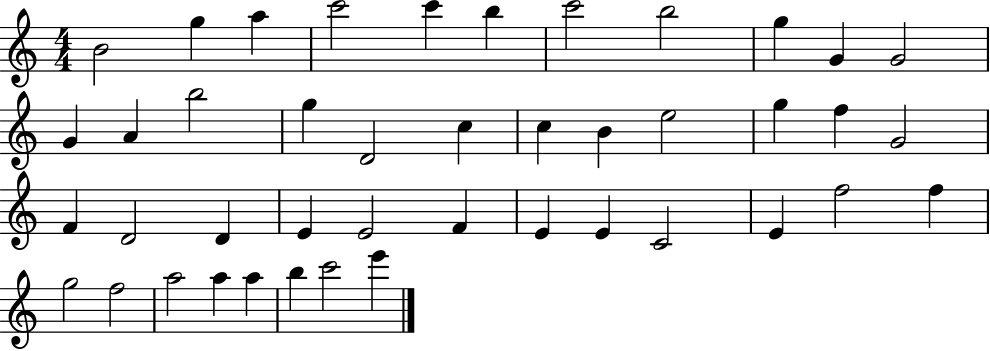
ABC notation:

X:1
T:
M:4/4
L:1/8
K:C
B4 g2 a2 | c'4 c'2 b2 | c'4 b4 | g2 G2 G4 |
G2 A2 b4 | g2 D4 c2 | c2 B2 e4 | g2 f2 G4 |
F2 D4 D2 | E2 E4 F2 | E2 E2 C4 | E2 f4 f2 |
g4 f4 | a4 a2 a2 | b2 c'4 e'2 |]